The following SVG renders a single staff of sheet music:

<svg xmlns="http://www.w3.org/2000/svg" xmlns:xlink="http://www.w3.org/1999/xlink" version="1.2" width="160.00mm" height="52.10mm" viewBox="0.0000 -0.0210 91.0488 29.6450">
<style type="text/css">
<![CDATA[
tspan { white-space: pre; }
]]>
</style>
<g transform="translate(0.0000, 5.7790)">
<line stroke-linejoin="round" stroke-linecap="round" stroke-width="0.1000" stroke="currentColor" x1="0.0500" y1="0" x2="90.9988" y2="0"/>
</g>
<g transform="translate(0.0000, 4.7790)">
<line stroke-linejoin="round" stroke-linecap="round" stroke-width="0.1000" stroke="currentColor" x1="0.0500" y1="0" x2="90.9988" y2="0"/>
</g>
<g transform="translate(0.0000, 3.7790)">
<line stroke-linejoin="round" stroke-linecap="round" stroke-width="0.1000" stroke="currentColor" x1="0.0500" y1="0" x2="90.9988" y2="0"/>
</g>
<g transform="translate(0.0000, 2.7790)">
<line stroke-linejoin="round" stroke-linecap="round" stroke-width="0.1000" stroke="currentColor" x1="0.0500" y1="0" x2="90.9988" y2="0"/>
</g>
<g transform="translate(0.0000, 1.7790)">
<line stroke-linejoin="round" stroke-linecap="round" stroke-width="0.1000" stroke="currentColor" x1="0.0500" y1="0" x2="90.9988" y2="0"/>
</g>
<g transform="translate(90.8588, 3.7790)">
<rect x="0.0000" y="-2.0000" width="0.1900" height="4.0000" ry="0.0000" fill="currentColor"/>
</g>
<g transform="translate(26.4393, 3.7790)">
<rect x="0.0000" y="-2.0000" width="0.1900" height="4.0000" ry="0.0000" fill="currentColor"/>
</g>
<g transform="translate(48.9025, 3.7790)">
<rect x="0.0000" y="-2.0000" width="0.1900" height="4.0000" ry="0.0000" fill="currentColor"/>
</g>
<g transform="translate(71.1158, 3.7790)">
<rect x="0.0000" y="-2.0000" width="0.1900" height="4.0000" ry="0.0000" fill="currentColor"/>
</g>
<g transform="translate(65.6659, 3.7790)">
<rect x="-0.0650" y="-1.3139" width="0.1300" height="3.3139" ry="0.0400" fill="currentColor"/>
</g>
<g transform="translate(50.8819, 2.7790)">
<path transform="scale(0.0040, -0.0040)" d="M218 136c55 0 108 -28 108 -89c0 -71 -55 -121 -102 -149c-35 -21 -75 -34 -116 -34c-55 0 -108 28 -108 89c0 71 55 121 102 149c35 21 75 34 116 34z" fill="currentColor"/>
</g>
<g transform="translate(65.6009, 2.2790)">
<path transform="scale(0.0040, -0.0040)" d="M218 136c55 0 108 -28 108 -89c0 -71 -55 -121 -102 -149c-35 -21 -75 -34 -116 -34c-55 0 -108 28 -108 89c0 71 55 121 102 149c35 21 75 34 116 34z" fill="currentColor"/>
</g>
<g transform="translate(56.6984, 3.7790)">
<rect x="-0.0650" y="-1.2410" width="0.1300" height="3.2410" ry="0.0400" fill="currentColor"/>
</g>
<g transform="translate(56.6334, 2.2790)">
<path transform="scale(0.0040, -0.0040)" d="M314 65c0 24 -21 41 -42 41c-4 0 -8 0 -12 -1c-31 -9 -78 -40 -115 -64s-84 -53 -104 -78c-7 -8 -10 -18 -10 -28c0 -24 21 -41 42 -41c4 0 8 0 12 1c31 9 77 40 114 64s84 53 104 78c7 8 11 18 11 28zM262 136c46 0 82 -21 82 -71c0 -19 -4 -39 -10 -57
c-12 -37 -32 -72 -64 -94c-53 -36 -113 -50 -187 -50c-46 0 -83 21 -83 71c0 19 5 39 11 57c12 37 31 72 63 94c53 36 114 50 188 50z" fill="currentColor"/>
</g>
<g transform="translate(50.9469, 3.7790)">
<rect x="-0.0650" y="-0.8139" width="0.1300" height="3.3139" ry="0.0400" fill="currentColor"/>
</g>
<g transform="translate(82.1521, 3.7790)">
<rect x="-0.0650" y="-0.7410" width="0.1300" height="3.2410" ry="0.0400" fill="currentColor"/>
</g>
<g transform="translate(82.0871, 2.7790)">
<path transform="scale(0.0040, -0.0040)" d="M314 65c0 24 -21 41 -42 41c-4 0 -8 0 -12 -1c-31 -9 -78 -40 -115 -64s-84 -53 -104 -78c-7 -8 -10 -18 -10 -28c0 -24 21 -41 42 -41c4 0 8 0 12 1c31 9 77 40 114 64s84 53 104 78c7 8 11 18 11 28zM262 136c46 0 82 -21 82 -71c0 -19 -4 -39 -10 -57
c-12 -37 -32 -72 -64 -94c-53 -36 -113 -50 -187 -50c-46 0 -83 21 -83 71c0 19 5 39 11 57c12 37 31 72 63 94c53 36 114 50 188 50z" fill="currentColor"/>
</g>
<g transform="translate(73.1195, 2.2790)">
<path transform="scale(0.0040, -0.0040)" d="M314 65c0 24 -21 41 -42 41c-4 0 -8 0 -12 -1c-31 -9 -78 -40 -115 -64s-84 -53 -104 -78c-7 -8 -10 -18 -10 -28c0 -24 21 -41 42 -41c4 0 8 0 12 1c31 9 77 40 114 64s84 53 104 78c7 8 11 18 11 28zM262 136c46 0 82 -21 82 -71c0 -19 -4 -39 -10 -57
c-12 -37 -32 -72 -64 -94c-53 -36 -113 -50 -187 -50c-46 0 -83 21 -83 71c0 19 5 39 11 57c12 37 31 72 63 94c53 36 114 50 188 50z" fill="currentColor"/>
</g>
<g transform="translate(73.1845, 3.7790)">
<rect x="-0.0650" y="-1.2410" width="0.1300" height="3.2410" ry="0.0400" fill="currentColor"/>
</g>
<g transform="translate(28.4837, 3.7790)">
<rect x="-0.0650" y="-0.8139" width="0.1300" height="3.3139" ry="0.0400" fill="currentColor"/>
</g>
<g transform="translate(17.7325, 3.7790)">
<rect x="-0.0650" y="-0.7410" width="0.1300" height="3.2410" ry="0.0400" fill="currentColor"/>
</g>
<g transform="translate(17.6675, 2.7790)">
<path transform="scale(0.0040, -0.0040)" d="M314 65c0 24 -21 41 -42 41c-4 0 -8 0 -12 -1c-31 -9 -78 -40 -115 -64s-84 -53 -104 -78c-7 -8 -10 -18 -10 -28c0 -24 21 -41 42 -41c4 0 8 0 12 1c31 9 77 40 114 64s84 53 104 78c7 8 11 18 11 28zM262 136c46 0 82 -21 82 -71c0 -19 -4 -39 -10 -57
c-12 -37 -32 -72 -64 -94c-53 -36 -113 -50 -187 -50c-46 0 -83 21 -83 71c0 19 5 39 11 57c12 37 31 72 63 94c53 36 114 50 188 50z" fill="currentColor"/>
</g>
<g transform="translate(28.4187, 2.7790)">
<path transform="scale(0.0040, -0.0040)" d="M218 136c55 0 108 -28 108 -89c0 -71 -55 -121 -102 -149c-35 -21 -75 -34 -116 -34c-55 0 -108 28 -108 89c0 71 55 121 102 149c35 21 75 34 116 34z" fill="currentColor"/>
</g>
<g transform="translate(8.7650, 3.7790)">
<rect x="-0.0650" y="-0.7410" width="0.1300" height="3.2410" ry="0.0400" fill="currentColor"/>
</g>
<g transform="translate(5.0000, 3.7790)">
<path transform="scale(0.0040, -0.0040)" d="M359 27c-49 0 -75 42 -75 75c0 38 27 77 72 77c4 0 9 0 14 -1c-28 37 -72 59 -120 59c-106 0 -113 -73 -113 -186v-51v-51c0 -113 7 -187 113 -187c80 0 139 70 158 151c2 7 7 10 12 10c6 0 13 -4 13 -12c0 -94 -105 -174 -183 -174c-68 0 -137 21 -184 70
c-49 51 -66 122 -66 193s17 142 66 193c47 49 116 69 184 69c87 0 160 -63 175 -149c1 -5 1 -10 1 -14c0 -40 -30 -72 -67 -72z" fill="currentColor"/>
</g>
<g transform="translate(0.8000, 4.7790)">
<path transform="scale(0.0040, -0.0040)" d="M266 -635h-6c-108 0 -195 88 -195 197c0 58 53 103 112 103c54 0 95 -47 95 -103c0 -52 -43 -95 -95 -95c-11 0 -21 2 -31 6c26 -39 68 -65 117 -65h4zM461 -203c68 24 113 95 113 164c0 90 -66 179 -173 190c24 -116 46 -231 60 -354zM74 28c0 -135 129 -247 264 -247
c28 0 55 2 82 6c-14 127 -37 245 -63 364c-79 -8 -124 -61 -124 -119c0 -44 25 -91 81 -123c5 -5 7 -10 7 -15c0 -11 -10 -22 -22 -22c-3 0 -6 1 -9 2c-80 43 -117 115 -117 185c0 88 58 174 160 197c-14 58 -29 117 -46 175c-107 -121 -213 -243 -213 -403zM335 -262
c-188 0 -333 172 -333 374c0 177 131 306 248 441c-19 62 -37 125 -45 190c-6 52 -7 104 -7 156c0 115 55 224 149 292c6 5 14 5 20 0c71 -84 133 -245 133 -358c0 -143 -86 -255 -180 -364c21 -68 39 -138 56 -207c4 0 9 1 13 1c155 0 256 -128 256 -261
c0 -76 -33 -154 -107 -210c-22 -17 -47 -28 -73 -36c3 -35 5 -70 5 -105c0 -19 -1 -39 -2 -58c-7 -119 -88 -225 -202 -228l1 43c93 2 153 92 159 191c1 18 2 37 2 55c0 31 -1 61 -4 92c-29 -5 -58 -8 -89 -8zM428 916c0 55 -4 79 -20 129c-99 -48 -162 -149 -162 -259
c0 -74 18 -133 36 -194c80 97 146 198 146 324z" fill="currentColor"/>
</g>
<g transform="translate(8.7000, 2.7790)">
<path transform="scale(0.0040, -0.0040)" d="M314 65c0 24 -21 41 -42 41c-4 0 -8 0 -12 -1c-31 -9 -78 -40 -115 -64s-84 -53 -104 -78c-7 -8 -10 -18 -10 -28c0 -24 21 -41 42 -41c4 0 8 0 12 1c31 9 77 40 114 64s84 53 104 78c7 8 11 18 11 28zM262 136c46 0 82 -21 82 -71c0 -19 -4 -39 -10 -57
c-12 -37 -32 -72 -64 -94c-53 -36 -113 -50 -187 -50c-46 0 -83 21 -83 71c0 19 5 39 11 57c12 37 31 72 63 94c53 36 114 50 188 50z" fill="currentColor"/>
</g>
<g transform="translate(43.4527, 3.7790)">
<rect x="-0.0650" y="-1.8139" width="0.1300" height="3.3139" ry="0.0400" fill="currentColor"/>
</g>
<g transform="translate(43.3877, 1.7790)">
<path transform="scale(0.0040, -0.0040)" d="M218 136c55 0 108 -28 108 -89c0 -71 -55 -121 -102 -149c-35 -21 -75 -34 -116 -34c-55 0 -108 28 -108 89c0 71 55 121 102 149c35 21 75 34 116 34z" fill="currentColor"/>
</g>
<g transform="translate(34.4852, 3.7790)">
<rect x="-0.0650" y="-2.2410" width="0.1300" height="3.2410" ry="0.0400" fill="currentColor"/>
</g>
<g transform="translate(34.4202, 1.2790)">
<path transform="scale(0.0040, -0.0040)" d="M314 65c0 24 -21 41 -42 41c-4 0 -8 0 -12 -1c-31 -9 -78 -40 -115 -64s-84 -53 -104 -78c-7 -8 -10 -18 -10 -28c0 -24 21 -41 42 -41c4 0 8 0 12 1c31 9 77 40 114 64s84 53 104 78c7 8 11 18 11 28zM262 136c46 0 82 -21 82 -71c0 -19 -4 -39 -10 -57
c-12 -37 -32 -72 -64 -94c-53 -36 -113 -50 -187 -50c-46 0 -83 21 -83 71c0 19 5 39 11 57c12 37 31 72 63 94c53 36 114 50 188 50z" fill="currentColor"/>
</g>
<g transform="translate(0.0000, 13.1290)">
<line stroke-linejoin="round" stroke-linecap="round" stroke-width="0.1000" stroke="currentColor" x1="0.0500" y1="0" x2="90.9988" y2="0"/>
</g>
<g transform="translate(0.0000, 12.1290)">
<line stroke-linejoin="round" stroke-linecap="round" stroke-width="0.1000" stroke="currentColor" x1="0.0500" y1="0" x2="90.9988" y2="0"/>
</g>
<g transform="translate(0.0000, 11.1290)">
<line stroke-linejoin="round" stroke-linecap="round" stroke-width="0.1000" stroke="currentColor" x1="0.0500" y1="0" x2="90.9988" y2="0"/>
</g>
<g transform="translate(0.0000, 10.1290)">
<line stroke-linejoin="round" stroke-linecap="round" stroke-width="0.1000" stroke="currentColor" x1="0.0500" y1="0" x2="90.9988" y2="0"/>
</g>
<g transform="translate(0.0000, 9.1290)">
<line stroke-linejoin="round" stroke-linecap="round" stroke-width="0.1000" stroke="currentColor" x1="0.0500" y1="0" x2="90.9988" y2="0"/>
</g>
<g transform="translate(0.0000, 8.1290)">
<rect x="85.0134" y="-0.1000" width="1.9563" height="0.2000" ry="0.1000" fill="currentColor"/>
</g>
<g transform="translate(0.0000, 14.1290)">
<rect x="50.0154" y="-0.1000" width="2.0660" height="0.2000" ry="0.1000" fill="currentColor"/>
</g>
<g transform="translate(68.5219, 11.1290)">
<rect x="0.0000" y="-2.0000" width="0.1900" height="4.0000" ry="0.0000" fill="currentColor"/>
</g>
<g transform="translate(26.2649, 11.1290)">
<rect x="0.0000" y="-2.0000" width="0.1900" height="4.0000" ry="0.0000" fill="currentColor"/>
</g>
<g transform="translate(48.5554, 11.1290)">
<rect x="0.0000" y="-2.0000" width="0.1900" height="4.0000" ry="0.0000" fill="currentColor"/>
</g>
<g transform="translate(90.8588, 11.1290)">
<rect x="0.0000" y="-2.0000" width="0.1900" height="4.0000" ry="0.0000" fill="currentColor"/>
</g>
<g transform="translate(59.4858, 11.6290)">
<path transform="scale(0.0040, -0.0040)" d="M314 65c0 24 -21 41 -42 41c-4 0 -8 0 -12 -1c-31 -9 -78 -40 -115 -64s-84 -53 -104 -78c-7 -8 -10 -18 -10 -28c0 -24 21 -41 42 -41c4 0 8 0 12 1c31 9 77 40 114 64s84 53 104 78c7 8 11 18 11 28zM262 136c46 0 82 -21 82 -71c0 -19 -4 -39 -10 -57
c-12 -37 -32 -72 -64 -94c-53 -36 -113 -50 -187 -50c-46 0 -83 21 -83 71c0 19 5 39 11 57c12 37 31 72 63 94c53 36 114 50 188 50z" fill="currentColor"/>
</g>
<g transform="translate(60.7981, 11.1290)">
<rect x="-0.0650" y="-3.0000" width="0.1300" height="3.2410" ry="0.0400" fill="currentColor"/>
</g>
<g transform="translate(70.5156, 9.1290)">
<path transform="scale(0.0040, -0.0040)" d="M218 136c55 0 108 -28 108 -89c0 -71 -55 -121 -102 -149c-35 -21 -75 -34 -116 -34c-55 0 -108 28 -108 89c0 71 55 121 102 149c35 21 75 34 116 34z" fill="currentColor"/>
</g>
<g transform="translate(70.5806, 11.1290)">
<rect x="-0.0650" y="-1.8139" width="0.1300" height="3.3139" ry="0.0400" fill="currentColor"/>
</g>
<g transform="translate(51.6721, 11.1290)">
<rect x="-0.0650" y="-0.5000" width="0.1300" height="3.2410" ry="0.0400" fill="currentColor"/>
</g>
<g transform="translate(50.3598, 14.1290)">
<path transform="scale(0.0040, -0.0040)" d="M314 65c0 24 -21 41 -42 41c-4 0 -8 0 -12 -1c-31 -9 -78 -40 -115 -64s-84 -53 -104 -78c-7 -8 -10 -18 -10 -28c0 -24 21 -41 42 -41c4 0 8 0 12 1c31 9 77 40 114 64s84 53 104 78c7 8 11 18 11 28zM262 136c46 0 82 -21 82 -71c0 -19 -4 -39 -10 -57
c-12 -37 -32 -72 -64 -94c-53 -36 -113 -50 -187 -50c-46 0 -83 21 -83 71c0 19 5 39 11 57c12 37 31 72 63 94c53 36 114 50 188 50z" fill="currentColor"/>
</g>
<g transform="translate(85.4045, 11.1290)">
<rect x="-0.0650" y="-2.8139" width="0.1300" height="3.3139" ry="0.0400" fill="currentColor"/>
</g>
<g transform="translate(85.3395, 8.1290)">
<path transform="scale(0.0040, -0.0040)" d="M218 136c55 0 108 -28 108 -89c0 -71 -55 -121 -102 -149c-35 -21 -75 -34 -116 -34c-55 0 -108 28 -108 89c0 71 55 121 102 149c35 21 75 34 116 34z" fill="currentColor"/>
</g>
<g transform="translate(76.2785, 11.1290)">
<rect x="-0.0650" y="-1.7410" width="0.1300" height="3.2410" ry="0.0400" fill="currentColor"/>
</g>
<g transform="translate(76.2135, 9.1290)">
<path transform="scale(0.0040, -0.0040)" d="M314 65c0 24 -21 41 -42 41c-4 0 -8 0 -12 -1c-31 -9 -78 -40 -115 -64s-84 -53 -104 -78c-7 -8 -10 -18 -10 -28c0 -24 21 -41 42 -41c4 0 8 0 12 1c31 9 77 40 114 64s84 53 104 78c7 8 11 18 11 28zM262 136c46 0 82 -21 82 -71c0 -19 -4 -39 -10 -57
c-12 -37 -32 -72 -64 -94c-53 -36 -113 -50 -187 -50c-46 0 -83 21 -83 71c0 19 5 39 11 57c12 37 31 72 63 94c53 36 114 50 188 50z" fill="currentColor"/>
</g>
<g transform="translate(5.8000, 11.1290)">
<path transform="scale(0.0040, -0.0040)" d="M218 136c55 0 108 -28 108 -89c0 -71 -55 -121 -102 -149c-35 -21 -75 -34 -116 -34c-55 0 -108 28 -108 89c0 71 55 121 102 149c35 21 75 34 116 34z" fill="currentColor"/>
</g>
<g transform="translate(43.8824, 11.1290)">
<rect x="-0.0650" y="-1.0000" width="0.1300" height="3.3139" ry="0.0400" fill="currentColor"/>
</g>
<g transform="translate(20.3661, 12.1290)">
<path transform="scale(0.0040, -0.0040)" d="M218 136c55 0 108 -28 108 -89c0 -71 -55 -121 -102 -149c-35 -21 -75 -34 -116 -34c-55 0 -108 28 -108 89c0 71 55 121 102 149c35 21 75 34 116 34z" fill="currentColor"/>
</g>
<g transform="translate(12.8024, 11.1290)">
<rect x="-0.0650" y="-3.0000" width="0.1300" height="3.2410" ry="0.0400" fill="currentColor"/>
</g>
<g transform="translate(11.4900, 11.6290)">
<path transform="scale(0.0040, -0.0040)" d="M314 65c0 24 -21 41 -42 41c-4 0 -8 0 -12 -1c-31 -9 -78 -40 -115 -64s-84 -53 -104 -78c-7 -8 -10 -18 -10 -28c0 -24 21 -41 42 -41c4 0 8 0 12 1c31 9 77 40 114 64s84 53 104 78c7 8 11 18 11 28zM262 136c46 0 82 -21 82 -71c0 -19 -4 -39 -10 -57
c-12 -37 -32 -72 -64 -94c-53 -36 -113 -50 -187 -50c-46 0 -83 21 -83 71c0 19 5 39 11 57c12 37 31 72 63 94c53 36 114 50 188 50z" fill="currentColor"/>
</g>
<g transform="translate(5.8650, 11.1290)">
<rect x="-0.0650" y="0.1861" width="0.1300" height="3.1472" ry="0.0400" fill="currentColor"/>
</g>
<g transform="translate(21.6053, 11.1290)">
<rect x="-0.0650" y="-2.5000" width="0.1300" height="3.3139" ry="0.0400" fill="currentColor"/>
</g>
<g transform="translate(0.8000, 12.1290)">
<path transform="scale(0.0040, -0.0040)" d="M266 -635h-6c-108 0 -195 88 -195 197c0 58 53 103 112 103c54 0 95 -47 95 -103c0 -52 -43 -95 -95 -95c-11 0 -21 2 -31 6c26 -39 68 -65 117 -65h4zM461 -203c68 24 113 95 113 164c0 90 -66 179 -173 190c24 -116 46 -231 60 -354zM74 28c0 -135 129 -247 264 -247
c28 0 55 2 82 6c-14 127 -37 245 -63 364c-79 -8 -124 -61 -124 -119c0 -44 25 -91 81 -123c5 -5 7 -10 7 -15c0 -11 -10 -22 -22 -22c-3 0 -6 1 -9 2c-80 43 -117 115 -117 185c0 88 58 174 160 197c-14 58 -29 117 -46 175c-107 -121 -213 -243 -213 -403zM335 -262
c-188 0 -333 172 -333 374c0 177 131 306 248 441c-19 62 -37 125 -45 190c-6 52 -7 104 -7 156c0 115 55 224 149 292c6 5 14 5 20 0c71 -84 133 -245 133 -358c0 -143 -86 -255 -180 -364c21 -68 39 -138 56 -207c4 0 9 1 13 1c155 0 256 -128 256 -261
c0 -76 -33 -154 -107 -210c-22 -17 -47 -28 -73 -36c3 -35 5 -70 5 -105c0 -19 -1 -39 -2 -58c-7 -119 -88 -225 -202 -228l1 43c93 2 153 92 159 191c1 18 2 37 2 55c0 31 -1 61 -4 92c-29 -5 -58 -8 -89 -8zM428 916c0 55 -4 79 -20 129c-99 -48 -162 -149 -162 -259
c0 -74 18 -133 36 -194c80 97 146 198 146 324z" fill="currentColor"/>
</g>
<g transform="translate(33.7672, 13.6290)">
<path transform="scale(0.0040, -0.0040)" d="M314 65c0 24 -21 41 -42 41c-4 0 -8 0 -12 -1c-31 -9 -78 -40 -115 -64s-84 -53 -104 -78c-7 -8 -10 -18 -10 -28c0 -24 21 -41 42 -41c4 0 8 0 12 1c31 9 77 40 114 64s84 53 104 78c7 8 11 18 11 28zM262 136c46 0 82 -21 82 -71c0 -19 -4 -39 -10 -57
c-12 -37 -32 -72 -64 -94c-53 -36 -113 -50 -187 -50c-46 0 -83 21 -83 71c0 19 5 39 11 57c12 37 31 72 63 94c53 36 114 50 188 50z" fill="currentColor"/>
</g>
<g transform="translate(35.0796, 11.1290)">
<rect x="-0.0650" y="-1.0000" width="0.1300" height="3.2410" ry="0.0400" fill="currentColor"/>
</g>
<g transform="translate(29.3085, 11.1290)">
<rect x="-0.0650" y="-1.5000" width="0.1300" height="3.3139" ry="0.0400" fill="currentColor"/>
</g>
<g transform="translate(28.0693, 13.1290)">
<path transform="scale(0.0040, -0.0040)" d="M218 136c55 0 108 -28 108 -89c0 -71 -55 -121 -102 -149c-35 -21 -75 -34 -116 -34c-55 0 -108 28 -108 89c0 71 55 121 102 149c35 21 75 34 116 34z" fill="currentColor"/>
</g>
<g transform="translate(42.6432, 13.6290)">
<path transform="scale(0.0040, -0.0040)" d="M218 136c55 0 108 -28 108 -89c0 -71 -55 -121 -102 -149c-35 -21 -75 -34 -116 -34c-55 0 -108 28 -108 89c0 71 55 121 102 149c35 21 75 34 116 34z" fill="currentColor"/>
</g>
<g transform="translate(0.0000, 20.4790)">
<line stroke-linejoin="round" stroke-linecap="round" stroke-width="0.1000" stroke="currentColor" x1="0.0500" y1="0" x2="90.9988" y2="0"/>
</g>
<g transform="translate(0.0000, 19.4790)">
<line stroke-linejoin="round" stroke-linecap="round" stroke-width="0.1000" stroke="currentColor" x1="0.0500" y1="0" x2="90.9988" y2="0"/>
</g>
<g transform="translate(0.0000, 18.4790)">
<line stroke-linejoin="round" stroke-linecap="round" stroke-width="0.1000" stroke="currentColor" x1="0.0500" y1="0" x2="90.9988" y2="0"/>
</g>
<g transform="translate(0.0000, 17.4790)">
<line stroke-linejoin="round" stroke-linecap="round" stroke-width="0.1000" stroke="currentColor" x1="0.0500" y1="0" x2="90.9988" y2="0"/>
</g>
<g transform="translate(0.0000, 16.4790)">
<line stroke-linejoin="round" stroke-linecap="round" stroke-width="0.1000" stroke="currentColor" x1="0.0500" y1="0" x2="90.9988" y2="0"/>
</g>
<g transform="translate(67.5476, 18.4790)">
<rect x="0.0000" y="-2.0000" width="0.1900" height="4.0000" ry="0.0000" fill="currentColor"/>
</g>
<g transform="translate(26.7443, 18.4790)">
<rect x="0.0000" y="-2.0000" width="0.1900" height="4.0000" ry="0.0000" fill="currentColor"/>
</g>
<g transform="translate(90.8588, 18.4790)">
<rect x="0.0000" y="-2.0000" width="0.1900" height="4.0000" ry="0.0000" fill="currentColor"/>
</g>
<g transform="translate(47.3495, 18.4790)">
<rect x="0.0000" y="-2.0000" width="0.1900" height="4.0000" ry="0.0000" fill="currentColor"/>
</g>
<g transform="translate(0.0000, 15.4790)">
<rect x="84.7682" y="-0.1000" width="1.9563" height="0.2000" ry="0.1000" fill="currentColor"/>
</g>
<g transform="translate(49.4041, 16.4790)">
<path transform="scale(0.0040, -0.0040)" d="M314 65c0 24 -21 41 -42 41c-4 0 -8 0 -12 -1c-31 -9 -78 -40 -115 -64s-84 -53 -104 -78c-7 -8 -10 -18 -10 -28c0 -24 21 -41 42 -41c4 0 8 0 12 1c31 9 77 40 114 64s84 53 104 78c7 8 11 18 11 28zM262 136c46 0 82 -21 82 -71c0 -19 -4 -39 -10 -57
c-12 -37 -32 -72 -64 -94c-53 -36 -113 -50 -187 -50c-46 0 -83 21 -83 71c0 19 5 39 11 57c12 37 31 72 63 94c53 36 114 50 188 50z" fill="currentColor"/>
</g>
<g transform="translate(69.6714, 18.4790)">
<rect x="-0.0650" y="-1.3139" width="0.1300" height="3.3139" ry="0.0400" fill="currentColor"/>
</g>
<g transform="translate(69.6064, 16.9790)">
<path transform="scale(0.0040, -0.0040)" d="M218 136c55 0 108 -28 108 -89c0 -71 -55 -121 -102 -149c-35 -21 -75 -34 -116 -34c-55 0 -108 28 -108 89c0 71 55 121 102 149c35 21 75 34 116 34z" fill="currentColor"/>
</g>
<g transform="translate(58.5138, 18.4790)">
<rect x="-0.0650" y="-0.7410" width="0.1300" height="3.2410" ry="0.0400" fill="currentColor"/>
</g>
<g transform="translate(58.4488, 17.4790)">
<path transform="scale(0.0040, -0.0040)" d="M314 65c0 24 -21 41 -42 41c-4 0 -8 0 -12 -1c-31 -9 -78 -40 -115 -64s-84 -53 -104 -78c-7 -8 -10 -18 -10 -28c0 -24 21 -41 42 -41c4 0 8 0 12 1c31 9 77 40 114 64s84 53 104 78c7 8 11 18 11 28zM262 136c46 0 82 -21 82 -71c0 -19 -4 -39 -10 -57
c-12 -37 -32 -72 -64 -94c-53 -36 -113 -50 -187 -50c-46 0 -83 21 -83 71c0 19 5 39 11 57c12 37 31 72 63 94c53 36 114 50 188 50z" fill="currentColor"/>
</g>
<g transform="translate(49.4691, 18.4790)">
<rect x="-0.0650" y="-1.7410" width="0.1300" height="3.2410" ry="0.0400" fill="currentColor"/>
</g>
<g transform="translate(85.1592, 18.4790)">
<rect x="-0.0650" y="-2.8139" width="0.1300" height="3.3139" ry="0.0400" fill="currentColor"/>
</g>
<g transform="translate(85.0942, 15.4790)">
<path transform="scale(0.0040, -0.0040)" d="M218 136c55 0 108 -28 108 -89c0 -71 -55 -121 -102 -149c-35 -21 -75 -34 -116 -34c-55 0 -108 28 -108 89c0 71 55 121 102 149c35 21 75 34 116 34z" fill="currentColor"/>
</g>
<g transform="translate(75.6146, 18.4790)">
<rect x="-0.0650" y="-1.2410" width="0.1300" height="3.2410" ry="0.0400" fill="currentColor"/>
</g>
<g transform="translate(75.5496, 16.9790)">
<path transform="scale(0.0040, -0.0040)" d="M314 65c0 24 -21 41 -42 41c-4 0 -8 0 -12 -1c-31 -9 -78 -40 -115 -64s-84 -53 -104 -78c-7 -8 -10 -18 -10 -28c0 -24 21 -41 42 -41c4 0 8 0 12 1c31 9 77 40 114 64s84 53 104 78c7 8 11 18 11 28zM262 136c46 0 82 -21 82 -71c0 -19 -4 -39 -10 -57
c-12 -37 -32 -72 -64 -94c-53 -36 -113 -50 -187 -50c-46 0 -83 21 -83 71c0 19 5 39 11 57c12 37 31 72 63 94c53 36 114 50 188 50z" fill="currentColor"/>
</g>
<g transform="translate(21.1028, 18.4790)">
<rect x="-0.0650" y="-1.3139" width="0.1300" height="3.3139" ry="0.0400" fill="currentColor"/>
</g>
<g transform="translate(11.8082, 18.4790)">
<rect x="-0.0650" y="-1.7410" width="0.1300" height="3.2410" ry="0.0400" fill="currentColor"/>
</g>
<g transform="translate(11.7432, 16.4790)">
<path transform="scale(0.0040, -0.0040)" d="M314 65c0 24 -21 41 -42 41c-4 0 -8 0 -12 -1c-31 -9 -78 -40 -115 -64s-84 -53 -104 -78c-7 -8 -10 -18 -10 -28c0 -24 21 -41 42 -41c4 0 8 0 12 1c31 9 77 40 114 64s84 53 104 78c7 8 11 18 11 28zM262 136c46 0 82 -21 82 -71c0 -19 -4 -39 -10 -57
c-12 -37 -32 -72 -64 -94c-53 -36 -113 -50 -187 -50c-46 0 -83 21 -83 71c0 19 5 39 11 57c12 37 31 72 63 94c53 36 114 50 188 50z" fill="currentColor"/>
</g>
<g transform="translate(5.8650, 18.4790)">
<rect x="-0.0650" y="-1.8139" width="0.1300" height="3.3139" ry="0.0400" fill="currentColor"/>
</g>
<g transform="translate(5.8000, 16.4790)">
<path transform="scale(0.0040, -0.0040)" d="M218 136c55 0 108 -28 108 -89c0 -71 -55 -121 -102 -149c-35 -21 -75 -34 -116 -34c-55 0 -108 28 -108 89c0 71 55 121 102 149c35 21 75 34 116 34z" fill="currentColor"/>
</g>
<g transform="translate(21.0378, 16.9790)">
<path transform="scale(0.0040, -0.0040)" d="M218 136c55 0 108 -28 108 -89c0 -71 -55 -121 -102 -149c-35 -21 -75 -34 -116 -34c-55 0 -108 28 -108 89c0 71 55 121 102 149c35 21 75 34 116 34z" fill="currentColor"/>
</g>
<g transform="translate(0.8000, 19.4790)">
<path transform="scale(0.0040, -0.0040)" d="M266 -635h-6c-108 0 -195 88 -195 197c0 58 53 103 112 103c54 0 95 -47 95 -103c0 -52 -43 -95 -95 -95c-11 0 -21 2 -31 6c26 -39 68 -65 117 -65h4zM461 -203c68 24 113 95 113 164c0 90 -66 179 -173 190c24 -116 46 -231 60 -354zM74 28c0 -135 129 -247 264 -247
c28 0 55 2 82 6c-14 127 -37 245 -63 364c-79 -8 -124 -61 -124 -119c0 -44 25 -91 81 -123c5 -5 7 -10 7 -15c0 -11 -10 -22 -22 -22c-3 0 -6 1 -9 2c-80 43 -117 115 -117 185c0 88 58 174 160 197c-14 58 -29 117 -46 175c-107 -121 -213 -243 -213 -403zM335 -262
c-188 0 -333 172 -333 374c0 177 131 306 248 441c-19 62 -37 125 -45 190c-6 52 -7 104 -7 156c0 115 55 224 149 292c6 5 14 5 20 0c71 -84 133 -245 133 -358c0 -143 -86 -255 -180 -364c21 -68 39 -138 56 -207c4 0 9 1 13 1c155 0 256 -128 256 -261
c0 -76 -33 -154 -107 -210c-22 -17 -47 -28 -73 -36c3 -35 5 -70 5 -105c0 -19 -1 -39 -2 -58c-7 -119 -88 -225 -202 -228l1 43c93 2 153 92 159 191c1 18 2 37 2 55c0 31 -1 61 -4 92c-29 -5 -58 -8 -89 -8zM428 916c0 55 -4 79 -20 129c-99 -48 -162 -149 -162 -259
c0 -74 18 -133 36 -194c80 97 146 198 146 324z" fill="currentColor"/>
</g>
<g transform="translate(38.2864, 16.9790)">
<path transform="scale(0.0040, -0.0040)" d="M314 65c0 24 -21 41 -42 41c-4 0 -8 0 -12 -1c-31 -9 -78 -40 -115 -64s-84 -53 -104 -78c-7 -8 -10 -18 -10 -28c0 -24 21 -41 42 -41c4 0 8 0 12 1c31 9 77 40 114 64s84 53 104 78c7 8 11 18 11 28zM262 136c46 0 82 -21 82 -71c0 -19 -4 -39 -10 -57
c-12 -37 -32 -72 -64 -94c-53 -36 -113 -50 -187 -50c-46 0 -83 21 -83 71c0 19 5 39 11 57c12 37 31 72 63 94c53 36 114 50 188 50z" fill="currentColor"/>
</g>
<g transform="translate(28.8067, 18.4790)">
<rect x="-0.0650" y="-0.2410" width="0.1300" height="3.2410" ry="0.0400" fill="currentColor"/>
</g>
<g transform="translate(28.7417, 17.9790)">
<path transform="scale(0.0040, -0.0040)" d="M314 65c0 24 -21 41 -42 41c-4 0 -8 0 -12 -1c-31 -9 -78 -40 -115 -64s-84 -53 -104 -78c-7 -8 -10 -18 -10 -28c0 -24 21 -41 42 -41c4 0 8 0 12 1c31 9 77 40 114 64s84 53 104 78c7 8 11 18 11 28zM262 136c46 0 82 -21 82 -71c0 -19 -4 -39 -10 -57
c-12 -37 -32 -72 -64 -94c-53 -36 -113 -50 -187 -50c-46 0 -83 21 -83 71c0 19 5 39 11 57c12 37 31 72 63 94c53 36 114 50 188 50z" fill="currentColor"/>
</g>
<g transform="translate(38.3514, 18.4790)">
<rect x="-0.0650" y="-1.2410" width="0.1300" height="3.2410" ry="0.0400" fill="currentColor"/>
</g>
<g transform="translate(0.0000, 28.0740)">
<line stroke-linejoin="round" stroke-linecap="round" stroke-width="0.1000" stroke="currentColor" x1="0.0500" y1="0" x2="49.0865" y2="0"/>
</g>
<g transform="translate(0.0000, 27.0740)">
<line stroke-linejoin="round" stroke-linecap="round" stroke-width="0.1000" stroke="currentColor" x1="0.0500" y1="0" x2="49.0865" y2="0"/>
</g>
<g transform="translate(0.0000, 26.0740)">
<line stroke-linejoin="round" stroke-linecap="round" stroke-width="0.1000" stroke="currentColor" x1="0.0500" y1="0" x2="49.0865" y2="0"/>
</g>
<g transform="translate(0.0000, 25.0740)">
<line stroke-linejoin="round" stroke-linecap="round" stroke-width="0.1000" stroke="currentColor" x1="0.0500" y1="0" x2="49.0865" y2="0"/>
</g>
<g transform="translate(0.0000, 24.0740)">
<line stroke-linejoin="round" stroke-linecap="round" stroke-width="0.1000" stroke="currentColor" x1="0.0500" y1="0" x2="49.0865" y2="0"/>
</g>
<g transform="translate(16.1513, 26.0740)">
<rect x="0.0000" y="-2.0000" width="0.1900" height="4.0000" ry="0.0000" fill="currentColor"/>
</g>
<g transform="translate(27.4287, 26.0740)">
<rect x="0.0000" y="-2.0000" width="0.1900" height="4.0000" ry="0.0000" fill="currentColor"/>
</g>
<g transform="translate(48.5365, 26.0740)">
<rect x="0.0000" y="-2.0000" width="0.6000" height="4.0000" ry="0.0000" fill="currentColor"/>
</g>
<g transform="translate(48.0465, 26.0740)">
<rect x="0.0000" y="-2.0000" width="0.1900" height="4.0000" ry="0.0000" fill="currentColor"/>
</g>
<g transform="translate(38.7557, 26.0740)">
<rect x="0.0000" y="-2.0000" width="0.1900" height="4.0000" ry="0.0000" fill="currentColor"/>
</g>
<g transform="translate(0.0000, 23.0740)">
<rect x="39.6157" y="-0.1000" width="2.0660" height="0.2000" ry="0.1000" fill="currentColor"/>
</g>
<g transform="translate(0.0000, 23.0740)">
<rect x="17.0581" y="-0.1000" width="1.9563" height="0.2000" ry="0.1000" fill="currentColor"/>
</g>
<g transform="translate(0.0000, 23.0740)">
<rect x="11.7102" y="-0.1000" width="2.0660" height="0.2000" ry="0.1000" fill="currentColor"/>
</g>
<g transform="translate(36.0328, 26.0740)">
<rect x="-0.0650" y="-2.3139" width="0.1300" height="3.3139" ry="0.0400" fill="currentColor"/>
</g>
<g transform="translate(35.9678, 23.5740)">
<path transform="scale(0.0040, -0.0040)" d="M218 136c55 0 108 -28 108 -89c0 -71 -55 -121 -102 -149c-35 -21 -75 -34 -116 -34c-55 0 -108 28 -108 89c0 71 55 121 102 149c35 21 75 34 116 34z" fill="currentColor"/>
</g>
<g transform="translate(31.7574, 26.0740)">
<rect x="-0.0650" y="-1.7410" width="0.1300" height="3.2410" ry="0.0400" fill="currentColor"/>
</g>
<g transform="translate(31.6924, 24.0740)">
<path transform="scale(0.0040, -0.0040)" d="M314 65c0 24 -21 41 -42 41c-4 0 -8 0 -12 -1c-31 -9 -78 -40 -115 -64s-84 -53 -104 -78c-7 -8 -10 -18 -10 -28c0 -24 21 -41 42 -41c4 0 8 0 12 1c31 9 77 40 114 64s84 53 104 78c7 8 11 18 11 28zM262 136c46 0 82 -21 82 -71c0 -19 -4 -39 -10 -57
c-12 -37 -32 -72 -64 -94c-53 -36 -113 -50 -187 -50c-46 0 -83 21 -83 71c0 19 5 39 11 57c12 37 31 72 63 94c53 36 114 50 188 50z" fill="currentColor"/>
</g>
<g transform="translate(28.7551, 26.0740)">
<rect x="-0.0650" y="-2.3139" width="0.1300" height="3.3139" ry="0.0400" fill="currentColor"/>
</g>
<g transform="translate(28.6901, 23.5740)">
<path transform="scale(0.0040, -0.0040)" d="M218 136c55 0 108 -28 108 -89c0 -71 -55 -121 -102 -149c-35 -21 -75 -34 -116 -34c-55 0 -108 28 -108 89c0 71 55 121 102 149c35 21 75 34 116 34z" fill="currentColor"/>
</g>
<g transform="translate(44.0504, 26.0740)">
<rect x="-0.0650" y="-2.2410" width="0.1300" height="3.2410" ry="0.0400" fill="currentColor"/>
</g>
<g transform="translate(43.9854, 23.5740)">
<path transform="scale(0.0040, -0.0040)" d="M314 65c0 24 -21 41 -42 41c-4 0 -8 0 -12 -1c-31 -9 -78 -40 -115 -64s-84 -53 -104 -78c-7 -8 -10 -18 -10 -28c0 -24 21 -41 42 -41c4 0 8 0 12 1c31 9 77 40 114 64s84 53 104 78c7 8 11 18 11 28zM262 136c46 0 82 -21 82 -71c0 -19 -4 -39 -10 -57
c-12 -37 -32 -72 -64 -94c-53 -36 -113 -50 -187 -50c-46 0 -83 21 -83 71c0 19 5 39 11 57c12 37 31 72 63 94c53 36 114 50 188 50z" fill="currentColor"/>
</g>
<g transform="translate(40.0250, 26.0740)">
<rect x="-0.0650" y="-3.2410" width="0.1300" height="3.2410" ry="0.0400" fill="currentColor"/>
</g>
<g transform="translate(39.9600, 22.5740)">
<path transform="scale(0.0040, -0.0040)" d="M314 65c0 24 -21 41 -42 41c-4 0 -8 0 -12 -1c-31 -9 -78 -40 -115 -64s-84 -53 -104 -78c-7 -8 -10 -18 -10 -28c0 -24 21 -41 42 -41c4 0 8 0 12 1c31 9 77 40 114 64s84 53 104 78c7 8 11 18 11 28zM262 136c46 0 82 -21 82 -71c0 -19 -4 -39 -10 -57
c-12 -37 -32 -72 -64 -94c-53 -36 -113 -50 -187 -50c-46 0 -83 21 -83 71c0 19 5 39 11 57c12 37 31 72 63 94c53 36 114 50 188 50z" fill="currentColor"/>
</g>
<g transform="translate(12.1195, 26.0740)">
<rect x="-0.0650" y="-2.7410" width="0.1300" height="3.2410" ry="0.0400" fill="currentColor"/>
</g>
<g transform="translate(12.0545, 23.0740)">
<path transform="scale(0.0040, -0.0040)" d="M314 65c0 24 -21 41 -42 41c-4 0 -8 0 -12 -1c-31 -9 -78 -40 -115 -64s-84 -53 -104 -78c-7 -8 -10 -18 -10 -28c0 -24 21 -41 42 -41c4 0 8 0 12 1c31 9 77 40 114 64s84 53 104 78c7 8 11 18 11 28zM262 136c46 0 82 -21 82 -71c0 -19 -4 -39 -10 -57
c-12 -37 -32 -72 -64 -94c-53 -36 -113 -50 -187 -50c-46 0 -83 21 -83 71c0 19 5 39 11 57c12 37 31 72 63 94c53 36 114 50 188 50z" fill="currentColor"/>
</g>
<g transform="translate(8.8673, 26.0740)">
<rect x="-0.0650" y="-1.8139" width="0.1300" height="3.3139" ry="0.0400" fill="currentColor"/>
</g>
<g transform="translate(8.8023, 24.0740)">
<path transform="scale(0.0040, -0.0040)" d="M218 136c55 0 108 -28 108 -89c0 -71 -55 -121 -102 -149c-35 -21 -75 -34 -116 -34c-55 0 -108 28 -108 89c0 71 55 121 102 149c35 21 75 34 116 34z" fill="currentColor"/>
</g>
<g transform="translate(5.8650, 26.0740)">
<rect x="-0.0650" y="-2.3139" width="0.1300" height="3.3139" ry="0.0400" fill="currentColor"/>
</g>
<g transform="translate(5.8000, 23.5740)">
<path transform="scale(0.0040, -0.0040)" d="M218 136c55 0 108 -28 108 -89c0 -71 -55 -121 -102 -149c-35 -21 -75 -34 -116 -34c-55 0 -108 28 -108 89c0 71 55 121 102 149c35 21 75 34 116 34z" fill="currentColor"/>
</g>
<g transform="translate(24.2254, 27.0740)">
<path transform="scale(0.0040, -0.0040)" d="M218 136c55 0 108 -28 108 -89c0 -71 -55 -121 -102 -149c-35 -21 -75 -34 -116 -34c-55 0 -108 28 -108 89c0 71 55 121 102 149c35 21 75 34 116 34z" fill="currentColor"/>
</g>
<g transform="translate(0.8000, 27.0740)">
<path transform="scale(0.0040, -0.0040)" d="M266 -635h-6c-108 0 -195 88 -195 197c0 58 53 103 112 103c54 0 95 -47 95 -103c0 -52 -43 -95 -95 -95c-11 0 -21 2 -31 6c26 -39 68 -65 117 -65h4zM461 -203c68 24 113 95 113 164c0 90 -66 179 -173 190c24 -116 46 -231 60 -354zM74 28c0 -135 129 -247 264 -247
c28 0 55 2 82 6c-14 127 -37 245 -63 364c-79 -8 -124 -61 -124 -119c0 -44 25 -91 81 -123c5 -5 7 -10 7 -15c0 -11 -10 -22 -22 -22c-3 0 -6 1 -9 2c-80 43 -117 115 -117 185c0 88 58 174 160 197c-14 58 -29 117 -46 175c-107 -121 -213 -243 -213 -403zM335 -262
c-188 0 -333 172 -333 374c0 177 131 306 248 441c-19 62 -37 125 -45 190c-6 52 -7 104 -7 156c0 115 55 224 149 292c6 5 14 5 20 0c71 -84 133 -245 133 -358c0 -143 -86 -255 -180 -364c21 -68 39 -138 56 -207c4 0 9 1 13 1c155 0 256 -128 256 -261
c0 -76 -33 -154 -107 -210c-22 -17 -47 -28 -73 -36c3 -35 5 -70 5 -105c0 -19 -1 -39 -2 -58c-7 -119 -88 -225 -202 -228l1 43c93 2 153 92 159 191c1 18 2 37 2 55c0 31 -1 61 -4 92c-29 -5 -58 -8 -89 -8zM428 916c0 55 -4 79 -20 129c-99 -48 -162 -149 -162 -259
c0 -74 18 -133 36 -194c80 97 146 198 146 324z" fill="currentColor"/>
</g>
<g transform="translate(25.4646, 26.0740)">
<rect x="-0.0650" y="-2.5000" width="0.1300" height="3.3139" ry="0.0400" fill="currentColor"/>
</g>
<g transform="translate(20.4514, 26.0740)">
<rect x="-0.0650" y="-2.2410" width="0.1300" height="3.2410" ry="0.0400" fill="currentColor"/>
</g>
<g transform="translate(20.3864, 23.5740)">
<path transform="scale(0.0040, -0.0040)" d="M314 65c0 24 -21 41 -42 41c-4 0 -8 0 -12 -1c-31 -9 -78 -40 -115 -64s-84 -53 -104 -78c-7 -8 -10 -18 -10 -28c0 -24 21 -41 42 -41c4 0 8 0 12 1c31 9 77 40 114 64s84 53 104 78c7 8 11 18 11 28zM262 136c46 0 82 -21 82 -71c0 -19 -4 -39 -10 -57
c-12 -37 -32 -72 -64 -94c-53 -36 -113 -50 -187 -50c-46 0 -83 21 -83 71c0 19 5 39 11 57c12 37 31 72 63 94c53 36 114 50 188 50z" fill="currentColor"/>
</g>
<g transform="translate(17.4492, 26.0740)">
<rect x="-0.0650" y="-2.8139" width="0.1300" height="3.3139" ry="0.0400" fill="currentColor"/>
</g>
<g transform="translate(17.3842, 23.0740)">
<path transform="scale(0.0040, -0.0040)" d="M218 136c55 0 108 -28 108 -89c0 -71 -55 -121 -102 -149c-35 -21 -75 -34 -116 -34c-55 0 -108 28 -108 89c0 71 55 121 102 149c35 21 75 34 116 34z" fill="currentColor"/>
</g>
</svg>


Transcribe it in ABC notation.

X:1
T:
M:C
L:1/8
K:C
d4 d4 | d2 g4 f2 | d2 e4 e2 | e4 d4 |
B2 A4 G2 | E2 D4 D2 | C4 A4 | f2 f4 a2 |
f2 f4 e2 | c4 e4 | f4 d4 | e2 e4 a2 |
g2 f2 a4 | a2 g4 G2 | g2 f4 g2 | b4 g4 |]